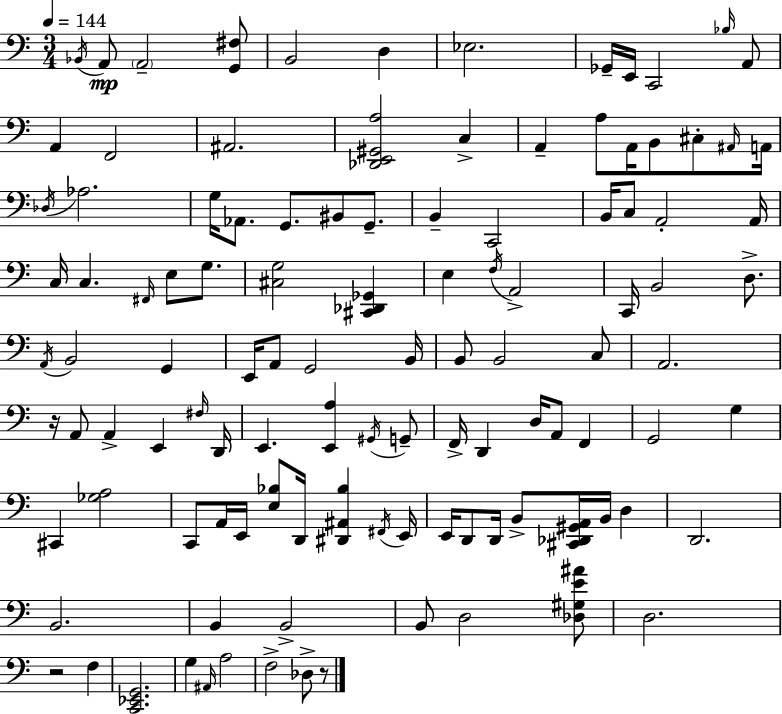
{
  \clef bass
  \numericTimeSignature
  \time 3/4
  \key c \major
  \tempo 4 = 144
  \acciaccatura { bes,16 }\mp a,8 \parenthesize a,2-- <g, fis>8 | b,2 d4 | ees2. | ges,16-- e,16 c,2 \grace { bes16 } a,8 | \break a,4 f,2 | ais,2. | <des, e, gis, a>2 c4-> | a,4-- a8 a,16 b,8 cis8-. \grace { ais,16 } a,16 | \break \acciaccatura { des16 } aes2. | g16 aes,8. g,8. bis,8 g,8.-- | b,4-- c,2 | b,16 c8 a,2-. a,16 | \break c16 c4. \grace { fis,16 } e8 g8. | <cis g>2 <cis, des, ges,>4 | e4 \acciaccatura { f16 } a,2-> | c,16 b,2 d8.-> | \break \acciaccatura { a,16 } b,2 g,4 | e,16 a,8 g,2 b,16 | b,8 b,2 c8 | a,2. | \break r16 a,8 a,4-> e,4 \grace { fis16 } d,16 | e,4. <e, a>4 \acciaccatura { gis,16 } g,8-- | f,16-> d,4 d16 a,8 f,4 | g,2 g4 | \break cis,4 <ges a>2 | c,8 a,16 e,16 <e bes>8 d,16 <dis, ais, bes>4 \acciaccatura { fis,16 } e,16 | e,16 d,8 d,16 b,8-> <cis, des, gis, a,>16 b,16 d4 | d,2. | \break b,2. | b,4 b,2-> | b,8 d2 <des gis e' ais'>8 | d2. | \break r2 f4 | <c, ees, g,>2. | g4 \grace { ais,16 } a2 | f2-> des8-> r8 | \break \bar "|."
}